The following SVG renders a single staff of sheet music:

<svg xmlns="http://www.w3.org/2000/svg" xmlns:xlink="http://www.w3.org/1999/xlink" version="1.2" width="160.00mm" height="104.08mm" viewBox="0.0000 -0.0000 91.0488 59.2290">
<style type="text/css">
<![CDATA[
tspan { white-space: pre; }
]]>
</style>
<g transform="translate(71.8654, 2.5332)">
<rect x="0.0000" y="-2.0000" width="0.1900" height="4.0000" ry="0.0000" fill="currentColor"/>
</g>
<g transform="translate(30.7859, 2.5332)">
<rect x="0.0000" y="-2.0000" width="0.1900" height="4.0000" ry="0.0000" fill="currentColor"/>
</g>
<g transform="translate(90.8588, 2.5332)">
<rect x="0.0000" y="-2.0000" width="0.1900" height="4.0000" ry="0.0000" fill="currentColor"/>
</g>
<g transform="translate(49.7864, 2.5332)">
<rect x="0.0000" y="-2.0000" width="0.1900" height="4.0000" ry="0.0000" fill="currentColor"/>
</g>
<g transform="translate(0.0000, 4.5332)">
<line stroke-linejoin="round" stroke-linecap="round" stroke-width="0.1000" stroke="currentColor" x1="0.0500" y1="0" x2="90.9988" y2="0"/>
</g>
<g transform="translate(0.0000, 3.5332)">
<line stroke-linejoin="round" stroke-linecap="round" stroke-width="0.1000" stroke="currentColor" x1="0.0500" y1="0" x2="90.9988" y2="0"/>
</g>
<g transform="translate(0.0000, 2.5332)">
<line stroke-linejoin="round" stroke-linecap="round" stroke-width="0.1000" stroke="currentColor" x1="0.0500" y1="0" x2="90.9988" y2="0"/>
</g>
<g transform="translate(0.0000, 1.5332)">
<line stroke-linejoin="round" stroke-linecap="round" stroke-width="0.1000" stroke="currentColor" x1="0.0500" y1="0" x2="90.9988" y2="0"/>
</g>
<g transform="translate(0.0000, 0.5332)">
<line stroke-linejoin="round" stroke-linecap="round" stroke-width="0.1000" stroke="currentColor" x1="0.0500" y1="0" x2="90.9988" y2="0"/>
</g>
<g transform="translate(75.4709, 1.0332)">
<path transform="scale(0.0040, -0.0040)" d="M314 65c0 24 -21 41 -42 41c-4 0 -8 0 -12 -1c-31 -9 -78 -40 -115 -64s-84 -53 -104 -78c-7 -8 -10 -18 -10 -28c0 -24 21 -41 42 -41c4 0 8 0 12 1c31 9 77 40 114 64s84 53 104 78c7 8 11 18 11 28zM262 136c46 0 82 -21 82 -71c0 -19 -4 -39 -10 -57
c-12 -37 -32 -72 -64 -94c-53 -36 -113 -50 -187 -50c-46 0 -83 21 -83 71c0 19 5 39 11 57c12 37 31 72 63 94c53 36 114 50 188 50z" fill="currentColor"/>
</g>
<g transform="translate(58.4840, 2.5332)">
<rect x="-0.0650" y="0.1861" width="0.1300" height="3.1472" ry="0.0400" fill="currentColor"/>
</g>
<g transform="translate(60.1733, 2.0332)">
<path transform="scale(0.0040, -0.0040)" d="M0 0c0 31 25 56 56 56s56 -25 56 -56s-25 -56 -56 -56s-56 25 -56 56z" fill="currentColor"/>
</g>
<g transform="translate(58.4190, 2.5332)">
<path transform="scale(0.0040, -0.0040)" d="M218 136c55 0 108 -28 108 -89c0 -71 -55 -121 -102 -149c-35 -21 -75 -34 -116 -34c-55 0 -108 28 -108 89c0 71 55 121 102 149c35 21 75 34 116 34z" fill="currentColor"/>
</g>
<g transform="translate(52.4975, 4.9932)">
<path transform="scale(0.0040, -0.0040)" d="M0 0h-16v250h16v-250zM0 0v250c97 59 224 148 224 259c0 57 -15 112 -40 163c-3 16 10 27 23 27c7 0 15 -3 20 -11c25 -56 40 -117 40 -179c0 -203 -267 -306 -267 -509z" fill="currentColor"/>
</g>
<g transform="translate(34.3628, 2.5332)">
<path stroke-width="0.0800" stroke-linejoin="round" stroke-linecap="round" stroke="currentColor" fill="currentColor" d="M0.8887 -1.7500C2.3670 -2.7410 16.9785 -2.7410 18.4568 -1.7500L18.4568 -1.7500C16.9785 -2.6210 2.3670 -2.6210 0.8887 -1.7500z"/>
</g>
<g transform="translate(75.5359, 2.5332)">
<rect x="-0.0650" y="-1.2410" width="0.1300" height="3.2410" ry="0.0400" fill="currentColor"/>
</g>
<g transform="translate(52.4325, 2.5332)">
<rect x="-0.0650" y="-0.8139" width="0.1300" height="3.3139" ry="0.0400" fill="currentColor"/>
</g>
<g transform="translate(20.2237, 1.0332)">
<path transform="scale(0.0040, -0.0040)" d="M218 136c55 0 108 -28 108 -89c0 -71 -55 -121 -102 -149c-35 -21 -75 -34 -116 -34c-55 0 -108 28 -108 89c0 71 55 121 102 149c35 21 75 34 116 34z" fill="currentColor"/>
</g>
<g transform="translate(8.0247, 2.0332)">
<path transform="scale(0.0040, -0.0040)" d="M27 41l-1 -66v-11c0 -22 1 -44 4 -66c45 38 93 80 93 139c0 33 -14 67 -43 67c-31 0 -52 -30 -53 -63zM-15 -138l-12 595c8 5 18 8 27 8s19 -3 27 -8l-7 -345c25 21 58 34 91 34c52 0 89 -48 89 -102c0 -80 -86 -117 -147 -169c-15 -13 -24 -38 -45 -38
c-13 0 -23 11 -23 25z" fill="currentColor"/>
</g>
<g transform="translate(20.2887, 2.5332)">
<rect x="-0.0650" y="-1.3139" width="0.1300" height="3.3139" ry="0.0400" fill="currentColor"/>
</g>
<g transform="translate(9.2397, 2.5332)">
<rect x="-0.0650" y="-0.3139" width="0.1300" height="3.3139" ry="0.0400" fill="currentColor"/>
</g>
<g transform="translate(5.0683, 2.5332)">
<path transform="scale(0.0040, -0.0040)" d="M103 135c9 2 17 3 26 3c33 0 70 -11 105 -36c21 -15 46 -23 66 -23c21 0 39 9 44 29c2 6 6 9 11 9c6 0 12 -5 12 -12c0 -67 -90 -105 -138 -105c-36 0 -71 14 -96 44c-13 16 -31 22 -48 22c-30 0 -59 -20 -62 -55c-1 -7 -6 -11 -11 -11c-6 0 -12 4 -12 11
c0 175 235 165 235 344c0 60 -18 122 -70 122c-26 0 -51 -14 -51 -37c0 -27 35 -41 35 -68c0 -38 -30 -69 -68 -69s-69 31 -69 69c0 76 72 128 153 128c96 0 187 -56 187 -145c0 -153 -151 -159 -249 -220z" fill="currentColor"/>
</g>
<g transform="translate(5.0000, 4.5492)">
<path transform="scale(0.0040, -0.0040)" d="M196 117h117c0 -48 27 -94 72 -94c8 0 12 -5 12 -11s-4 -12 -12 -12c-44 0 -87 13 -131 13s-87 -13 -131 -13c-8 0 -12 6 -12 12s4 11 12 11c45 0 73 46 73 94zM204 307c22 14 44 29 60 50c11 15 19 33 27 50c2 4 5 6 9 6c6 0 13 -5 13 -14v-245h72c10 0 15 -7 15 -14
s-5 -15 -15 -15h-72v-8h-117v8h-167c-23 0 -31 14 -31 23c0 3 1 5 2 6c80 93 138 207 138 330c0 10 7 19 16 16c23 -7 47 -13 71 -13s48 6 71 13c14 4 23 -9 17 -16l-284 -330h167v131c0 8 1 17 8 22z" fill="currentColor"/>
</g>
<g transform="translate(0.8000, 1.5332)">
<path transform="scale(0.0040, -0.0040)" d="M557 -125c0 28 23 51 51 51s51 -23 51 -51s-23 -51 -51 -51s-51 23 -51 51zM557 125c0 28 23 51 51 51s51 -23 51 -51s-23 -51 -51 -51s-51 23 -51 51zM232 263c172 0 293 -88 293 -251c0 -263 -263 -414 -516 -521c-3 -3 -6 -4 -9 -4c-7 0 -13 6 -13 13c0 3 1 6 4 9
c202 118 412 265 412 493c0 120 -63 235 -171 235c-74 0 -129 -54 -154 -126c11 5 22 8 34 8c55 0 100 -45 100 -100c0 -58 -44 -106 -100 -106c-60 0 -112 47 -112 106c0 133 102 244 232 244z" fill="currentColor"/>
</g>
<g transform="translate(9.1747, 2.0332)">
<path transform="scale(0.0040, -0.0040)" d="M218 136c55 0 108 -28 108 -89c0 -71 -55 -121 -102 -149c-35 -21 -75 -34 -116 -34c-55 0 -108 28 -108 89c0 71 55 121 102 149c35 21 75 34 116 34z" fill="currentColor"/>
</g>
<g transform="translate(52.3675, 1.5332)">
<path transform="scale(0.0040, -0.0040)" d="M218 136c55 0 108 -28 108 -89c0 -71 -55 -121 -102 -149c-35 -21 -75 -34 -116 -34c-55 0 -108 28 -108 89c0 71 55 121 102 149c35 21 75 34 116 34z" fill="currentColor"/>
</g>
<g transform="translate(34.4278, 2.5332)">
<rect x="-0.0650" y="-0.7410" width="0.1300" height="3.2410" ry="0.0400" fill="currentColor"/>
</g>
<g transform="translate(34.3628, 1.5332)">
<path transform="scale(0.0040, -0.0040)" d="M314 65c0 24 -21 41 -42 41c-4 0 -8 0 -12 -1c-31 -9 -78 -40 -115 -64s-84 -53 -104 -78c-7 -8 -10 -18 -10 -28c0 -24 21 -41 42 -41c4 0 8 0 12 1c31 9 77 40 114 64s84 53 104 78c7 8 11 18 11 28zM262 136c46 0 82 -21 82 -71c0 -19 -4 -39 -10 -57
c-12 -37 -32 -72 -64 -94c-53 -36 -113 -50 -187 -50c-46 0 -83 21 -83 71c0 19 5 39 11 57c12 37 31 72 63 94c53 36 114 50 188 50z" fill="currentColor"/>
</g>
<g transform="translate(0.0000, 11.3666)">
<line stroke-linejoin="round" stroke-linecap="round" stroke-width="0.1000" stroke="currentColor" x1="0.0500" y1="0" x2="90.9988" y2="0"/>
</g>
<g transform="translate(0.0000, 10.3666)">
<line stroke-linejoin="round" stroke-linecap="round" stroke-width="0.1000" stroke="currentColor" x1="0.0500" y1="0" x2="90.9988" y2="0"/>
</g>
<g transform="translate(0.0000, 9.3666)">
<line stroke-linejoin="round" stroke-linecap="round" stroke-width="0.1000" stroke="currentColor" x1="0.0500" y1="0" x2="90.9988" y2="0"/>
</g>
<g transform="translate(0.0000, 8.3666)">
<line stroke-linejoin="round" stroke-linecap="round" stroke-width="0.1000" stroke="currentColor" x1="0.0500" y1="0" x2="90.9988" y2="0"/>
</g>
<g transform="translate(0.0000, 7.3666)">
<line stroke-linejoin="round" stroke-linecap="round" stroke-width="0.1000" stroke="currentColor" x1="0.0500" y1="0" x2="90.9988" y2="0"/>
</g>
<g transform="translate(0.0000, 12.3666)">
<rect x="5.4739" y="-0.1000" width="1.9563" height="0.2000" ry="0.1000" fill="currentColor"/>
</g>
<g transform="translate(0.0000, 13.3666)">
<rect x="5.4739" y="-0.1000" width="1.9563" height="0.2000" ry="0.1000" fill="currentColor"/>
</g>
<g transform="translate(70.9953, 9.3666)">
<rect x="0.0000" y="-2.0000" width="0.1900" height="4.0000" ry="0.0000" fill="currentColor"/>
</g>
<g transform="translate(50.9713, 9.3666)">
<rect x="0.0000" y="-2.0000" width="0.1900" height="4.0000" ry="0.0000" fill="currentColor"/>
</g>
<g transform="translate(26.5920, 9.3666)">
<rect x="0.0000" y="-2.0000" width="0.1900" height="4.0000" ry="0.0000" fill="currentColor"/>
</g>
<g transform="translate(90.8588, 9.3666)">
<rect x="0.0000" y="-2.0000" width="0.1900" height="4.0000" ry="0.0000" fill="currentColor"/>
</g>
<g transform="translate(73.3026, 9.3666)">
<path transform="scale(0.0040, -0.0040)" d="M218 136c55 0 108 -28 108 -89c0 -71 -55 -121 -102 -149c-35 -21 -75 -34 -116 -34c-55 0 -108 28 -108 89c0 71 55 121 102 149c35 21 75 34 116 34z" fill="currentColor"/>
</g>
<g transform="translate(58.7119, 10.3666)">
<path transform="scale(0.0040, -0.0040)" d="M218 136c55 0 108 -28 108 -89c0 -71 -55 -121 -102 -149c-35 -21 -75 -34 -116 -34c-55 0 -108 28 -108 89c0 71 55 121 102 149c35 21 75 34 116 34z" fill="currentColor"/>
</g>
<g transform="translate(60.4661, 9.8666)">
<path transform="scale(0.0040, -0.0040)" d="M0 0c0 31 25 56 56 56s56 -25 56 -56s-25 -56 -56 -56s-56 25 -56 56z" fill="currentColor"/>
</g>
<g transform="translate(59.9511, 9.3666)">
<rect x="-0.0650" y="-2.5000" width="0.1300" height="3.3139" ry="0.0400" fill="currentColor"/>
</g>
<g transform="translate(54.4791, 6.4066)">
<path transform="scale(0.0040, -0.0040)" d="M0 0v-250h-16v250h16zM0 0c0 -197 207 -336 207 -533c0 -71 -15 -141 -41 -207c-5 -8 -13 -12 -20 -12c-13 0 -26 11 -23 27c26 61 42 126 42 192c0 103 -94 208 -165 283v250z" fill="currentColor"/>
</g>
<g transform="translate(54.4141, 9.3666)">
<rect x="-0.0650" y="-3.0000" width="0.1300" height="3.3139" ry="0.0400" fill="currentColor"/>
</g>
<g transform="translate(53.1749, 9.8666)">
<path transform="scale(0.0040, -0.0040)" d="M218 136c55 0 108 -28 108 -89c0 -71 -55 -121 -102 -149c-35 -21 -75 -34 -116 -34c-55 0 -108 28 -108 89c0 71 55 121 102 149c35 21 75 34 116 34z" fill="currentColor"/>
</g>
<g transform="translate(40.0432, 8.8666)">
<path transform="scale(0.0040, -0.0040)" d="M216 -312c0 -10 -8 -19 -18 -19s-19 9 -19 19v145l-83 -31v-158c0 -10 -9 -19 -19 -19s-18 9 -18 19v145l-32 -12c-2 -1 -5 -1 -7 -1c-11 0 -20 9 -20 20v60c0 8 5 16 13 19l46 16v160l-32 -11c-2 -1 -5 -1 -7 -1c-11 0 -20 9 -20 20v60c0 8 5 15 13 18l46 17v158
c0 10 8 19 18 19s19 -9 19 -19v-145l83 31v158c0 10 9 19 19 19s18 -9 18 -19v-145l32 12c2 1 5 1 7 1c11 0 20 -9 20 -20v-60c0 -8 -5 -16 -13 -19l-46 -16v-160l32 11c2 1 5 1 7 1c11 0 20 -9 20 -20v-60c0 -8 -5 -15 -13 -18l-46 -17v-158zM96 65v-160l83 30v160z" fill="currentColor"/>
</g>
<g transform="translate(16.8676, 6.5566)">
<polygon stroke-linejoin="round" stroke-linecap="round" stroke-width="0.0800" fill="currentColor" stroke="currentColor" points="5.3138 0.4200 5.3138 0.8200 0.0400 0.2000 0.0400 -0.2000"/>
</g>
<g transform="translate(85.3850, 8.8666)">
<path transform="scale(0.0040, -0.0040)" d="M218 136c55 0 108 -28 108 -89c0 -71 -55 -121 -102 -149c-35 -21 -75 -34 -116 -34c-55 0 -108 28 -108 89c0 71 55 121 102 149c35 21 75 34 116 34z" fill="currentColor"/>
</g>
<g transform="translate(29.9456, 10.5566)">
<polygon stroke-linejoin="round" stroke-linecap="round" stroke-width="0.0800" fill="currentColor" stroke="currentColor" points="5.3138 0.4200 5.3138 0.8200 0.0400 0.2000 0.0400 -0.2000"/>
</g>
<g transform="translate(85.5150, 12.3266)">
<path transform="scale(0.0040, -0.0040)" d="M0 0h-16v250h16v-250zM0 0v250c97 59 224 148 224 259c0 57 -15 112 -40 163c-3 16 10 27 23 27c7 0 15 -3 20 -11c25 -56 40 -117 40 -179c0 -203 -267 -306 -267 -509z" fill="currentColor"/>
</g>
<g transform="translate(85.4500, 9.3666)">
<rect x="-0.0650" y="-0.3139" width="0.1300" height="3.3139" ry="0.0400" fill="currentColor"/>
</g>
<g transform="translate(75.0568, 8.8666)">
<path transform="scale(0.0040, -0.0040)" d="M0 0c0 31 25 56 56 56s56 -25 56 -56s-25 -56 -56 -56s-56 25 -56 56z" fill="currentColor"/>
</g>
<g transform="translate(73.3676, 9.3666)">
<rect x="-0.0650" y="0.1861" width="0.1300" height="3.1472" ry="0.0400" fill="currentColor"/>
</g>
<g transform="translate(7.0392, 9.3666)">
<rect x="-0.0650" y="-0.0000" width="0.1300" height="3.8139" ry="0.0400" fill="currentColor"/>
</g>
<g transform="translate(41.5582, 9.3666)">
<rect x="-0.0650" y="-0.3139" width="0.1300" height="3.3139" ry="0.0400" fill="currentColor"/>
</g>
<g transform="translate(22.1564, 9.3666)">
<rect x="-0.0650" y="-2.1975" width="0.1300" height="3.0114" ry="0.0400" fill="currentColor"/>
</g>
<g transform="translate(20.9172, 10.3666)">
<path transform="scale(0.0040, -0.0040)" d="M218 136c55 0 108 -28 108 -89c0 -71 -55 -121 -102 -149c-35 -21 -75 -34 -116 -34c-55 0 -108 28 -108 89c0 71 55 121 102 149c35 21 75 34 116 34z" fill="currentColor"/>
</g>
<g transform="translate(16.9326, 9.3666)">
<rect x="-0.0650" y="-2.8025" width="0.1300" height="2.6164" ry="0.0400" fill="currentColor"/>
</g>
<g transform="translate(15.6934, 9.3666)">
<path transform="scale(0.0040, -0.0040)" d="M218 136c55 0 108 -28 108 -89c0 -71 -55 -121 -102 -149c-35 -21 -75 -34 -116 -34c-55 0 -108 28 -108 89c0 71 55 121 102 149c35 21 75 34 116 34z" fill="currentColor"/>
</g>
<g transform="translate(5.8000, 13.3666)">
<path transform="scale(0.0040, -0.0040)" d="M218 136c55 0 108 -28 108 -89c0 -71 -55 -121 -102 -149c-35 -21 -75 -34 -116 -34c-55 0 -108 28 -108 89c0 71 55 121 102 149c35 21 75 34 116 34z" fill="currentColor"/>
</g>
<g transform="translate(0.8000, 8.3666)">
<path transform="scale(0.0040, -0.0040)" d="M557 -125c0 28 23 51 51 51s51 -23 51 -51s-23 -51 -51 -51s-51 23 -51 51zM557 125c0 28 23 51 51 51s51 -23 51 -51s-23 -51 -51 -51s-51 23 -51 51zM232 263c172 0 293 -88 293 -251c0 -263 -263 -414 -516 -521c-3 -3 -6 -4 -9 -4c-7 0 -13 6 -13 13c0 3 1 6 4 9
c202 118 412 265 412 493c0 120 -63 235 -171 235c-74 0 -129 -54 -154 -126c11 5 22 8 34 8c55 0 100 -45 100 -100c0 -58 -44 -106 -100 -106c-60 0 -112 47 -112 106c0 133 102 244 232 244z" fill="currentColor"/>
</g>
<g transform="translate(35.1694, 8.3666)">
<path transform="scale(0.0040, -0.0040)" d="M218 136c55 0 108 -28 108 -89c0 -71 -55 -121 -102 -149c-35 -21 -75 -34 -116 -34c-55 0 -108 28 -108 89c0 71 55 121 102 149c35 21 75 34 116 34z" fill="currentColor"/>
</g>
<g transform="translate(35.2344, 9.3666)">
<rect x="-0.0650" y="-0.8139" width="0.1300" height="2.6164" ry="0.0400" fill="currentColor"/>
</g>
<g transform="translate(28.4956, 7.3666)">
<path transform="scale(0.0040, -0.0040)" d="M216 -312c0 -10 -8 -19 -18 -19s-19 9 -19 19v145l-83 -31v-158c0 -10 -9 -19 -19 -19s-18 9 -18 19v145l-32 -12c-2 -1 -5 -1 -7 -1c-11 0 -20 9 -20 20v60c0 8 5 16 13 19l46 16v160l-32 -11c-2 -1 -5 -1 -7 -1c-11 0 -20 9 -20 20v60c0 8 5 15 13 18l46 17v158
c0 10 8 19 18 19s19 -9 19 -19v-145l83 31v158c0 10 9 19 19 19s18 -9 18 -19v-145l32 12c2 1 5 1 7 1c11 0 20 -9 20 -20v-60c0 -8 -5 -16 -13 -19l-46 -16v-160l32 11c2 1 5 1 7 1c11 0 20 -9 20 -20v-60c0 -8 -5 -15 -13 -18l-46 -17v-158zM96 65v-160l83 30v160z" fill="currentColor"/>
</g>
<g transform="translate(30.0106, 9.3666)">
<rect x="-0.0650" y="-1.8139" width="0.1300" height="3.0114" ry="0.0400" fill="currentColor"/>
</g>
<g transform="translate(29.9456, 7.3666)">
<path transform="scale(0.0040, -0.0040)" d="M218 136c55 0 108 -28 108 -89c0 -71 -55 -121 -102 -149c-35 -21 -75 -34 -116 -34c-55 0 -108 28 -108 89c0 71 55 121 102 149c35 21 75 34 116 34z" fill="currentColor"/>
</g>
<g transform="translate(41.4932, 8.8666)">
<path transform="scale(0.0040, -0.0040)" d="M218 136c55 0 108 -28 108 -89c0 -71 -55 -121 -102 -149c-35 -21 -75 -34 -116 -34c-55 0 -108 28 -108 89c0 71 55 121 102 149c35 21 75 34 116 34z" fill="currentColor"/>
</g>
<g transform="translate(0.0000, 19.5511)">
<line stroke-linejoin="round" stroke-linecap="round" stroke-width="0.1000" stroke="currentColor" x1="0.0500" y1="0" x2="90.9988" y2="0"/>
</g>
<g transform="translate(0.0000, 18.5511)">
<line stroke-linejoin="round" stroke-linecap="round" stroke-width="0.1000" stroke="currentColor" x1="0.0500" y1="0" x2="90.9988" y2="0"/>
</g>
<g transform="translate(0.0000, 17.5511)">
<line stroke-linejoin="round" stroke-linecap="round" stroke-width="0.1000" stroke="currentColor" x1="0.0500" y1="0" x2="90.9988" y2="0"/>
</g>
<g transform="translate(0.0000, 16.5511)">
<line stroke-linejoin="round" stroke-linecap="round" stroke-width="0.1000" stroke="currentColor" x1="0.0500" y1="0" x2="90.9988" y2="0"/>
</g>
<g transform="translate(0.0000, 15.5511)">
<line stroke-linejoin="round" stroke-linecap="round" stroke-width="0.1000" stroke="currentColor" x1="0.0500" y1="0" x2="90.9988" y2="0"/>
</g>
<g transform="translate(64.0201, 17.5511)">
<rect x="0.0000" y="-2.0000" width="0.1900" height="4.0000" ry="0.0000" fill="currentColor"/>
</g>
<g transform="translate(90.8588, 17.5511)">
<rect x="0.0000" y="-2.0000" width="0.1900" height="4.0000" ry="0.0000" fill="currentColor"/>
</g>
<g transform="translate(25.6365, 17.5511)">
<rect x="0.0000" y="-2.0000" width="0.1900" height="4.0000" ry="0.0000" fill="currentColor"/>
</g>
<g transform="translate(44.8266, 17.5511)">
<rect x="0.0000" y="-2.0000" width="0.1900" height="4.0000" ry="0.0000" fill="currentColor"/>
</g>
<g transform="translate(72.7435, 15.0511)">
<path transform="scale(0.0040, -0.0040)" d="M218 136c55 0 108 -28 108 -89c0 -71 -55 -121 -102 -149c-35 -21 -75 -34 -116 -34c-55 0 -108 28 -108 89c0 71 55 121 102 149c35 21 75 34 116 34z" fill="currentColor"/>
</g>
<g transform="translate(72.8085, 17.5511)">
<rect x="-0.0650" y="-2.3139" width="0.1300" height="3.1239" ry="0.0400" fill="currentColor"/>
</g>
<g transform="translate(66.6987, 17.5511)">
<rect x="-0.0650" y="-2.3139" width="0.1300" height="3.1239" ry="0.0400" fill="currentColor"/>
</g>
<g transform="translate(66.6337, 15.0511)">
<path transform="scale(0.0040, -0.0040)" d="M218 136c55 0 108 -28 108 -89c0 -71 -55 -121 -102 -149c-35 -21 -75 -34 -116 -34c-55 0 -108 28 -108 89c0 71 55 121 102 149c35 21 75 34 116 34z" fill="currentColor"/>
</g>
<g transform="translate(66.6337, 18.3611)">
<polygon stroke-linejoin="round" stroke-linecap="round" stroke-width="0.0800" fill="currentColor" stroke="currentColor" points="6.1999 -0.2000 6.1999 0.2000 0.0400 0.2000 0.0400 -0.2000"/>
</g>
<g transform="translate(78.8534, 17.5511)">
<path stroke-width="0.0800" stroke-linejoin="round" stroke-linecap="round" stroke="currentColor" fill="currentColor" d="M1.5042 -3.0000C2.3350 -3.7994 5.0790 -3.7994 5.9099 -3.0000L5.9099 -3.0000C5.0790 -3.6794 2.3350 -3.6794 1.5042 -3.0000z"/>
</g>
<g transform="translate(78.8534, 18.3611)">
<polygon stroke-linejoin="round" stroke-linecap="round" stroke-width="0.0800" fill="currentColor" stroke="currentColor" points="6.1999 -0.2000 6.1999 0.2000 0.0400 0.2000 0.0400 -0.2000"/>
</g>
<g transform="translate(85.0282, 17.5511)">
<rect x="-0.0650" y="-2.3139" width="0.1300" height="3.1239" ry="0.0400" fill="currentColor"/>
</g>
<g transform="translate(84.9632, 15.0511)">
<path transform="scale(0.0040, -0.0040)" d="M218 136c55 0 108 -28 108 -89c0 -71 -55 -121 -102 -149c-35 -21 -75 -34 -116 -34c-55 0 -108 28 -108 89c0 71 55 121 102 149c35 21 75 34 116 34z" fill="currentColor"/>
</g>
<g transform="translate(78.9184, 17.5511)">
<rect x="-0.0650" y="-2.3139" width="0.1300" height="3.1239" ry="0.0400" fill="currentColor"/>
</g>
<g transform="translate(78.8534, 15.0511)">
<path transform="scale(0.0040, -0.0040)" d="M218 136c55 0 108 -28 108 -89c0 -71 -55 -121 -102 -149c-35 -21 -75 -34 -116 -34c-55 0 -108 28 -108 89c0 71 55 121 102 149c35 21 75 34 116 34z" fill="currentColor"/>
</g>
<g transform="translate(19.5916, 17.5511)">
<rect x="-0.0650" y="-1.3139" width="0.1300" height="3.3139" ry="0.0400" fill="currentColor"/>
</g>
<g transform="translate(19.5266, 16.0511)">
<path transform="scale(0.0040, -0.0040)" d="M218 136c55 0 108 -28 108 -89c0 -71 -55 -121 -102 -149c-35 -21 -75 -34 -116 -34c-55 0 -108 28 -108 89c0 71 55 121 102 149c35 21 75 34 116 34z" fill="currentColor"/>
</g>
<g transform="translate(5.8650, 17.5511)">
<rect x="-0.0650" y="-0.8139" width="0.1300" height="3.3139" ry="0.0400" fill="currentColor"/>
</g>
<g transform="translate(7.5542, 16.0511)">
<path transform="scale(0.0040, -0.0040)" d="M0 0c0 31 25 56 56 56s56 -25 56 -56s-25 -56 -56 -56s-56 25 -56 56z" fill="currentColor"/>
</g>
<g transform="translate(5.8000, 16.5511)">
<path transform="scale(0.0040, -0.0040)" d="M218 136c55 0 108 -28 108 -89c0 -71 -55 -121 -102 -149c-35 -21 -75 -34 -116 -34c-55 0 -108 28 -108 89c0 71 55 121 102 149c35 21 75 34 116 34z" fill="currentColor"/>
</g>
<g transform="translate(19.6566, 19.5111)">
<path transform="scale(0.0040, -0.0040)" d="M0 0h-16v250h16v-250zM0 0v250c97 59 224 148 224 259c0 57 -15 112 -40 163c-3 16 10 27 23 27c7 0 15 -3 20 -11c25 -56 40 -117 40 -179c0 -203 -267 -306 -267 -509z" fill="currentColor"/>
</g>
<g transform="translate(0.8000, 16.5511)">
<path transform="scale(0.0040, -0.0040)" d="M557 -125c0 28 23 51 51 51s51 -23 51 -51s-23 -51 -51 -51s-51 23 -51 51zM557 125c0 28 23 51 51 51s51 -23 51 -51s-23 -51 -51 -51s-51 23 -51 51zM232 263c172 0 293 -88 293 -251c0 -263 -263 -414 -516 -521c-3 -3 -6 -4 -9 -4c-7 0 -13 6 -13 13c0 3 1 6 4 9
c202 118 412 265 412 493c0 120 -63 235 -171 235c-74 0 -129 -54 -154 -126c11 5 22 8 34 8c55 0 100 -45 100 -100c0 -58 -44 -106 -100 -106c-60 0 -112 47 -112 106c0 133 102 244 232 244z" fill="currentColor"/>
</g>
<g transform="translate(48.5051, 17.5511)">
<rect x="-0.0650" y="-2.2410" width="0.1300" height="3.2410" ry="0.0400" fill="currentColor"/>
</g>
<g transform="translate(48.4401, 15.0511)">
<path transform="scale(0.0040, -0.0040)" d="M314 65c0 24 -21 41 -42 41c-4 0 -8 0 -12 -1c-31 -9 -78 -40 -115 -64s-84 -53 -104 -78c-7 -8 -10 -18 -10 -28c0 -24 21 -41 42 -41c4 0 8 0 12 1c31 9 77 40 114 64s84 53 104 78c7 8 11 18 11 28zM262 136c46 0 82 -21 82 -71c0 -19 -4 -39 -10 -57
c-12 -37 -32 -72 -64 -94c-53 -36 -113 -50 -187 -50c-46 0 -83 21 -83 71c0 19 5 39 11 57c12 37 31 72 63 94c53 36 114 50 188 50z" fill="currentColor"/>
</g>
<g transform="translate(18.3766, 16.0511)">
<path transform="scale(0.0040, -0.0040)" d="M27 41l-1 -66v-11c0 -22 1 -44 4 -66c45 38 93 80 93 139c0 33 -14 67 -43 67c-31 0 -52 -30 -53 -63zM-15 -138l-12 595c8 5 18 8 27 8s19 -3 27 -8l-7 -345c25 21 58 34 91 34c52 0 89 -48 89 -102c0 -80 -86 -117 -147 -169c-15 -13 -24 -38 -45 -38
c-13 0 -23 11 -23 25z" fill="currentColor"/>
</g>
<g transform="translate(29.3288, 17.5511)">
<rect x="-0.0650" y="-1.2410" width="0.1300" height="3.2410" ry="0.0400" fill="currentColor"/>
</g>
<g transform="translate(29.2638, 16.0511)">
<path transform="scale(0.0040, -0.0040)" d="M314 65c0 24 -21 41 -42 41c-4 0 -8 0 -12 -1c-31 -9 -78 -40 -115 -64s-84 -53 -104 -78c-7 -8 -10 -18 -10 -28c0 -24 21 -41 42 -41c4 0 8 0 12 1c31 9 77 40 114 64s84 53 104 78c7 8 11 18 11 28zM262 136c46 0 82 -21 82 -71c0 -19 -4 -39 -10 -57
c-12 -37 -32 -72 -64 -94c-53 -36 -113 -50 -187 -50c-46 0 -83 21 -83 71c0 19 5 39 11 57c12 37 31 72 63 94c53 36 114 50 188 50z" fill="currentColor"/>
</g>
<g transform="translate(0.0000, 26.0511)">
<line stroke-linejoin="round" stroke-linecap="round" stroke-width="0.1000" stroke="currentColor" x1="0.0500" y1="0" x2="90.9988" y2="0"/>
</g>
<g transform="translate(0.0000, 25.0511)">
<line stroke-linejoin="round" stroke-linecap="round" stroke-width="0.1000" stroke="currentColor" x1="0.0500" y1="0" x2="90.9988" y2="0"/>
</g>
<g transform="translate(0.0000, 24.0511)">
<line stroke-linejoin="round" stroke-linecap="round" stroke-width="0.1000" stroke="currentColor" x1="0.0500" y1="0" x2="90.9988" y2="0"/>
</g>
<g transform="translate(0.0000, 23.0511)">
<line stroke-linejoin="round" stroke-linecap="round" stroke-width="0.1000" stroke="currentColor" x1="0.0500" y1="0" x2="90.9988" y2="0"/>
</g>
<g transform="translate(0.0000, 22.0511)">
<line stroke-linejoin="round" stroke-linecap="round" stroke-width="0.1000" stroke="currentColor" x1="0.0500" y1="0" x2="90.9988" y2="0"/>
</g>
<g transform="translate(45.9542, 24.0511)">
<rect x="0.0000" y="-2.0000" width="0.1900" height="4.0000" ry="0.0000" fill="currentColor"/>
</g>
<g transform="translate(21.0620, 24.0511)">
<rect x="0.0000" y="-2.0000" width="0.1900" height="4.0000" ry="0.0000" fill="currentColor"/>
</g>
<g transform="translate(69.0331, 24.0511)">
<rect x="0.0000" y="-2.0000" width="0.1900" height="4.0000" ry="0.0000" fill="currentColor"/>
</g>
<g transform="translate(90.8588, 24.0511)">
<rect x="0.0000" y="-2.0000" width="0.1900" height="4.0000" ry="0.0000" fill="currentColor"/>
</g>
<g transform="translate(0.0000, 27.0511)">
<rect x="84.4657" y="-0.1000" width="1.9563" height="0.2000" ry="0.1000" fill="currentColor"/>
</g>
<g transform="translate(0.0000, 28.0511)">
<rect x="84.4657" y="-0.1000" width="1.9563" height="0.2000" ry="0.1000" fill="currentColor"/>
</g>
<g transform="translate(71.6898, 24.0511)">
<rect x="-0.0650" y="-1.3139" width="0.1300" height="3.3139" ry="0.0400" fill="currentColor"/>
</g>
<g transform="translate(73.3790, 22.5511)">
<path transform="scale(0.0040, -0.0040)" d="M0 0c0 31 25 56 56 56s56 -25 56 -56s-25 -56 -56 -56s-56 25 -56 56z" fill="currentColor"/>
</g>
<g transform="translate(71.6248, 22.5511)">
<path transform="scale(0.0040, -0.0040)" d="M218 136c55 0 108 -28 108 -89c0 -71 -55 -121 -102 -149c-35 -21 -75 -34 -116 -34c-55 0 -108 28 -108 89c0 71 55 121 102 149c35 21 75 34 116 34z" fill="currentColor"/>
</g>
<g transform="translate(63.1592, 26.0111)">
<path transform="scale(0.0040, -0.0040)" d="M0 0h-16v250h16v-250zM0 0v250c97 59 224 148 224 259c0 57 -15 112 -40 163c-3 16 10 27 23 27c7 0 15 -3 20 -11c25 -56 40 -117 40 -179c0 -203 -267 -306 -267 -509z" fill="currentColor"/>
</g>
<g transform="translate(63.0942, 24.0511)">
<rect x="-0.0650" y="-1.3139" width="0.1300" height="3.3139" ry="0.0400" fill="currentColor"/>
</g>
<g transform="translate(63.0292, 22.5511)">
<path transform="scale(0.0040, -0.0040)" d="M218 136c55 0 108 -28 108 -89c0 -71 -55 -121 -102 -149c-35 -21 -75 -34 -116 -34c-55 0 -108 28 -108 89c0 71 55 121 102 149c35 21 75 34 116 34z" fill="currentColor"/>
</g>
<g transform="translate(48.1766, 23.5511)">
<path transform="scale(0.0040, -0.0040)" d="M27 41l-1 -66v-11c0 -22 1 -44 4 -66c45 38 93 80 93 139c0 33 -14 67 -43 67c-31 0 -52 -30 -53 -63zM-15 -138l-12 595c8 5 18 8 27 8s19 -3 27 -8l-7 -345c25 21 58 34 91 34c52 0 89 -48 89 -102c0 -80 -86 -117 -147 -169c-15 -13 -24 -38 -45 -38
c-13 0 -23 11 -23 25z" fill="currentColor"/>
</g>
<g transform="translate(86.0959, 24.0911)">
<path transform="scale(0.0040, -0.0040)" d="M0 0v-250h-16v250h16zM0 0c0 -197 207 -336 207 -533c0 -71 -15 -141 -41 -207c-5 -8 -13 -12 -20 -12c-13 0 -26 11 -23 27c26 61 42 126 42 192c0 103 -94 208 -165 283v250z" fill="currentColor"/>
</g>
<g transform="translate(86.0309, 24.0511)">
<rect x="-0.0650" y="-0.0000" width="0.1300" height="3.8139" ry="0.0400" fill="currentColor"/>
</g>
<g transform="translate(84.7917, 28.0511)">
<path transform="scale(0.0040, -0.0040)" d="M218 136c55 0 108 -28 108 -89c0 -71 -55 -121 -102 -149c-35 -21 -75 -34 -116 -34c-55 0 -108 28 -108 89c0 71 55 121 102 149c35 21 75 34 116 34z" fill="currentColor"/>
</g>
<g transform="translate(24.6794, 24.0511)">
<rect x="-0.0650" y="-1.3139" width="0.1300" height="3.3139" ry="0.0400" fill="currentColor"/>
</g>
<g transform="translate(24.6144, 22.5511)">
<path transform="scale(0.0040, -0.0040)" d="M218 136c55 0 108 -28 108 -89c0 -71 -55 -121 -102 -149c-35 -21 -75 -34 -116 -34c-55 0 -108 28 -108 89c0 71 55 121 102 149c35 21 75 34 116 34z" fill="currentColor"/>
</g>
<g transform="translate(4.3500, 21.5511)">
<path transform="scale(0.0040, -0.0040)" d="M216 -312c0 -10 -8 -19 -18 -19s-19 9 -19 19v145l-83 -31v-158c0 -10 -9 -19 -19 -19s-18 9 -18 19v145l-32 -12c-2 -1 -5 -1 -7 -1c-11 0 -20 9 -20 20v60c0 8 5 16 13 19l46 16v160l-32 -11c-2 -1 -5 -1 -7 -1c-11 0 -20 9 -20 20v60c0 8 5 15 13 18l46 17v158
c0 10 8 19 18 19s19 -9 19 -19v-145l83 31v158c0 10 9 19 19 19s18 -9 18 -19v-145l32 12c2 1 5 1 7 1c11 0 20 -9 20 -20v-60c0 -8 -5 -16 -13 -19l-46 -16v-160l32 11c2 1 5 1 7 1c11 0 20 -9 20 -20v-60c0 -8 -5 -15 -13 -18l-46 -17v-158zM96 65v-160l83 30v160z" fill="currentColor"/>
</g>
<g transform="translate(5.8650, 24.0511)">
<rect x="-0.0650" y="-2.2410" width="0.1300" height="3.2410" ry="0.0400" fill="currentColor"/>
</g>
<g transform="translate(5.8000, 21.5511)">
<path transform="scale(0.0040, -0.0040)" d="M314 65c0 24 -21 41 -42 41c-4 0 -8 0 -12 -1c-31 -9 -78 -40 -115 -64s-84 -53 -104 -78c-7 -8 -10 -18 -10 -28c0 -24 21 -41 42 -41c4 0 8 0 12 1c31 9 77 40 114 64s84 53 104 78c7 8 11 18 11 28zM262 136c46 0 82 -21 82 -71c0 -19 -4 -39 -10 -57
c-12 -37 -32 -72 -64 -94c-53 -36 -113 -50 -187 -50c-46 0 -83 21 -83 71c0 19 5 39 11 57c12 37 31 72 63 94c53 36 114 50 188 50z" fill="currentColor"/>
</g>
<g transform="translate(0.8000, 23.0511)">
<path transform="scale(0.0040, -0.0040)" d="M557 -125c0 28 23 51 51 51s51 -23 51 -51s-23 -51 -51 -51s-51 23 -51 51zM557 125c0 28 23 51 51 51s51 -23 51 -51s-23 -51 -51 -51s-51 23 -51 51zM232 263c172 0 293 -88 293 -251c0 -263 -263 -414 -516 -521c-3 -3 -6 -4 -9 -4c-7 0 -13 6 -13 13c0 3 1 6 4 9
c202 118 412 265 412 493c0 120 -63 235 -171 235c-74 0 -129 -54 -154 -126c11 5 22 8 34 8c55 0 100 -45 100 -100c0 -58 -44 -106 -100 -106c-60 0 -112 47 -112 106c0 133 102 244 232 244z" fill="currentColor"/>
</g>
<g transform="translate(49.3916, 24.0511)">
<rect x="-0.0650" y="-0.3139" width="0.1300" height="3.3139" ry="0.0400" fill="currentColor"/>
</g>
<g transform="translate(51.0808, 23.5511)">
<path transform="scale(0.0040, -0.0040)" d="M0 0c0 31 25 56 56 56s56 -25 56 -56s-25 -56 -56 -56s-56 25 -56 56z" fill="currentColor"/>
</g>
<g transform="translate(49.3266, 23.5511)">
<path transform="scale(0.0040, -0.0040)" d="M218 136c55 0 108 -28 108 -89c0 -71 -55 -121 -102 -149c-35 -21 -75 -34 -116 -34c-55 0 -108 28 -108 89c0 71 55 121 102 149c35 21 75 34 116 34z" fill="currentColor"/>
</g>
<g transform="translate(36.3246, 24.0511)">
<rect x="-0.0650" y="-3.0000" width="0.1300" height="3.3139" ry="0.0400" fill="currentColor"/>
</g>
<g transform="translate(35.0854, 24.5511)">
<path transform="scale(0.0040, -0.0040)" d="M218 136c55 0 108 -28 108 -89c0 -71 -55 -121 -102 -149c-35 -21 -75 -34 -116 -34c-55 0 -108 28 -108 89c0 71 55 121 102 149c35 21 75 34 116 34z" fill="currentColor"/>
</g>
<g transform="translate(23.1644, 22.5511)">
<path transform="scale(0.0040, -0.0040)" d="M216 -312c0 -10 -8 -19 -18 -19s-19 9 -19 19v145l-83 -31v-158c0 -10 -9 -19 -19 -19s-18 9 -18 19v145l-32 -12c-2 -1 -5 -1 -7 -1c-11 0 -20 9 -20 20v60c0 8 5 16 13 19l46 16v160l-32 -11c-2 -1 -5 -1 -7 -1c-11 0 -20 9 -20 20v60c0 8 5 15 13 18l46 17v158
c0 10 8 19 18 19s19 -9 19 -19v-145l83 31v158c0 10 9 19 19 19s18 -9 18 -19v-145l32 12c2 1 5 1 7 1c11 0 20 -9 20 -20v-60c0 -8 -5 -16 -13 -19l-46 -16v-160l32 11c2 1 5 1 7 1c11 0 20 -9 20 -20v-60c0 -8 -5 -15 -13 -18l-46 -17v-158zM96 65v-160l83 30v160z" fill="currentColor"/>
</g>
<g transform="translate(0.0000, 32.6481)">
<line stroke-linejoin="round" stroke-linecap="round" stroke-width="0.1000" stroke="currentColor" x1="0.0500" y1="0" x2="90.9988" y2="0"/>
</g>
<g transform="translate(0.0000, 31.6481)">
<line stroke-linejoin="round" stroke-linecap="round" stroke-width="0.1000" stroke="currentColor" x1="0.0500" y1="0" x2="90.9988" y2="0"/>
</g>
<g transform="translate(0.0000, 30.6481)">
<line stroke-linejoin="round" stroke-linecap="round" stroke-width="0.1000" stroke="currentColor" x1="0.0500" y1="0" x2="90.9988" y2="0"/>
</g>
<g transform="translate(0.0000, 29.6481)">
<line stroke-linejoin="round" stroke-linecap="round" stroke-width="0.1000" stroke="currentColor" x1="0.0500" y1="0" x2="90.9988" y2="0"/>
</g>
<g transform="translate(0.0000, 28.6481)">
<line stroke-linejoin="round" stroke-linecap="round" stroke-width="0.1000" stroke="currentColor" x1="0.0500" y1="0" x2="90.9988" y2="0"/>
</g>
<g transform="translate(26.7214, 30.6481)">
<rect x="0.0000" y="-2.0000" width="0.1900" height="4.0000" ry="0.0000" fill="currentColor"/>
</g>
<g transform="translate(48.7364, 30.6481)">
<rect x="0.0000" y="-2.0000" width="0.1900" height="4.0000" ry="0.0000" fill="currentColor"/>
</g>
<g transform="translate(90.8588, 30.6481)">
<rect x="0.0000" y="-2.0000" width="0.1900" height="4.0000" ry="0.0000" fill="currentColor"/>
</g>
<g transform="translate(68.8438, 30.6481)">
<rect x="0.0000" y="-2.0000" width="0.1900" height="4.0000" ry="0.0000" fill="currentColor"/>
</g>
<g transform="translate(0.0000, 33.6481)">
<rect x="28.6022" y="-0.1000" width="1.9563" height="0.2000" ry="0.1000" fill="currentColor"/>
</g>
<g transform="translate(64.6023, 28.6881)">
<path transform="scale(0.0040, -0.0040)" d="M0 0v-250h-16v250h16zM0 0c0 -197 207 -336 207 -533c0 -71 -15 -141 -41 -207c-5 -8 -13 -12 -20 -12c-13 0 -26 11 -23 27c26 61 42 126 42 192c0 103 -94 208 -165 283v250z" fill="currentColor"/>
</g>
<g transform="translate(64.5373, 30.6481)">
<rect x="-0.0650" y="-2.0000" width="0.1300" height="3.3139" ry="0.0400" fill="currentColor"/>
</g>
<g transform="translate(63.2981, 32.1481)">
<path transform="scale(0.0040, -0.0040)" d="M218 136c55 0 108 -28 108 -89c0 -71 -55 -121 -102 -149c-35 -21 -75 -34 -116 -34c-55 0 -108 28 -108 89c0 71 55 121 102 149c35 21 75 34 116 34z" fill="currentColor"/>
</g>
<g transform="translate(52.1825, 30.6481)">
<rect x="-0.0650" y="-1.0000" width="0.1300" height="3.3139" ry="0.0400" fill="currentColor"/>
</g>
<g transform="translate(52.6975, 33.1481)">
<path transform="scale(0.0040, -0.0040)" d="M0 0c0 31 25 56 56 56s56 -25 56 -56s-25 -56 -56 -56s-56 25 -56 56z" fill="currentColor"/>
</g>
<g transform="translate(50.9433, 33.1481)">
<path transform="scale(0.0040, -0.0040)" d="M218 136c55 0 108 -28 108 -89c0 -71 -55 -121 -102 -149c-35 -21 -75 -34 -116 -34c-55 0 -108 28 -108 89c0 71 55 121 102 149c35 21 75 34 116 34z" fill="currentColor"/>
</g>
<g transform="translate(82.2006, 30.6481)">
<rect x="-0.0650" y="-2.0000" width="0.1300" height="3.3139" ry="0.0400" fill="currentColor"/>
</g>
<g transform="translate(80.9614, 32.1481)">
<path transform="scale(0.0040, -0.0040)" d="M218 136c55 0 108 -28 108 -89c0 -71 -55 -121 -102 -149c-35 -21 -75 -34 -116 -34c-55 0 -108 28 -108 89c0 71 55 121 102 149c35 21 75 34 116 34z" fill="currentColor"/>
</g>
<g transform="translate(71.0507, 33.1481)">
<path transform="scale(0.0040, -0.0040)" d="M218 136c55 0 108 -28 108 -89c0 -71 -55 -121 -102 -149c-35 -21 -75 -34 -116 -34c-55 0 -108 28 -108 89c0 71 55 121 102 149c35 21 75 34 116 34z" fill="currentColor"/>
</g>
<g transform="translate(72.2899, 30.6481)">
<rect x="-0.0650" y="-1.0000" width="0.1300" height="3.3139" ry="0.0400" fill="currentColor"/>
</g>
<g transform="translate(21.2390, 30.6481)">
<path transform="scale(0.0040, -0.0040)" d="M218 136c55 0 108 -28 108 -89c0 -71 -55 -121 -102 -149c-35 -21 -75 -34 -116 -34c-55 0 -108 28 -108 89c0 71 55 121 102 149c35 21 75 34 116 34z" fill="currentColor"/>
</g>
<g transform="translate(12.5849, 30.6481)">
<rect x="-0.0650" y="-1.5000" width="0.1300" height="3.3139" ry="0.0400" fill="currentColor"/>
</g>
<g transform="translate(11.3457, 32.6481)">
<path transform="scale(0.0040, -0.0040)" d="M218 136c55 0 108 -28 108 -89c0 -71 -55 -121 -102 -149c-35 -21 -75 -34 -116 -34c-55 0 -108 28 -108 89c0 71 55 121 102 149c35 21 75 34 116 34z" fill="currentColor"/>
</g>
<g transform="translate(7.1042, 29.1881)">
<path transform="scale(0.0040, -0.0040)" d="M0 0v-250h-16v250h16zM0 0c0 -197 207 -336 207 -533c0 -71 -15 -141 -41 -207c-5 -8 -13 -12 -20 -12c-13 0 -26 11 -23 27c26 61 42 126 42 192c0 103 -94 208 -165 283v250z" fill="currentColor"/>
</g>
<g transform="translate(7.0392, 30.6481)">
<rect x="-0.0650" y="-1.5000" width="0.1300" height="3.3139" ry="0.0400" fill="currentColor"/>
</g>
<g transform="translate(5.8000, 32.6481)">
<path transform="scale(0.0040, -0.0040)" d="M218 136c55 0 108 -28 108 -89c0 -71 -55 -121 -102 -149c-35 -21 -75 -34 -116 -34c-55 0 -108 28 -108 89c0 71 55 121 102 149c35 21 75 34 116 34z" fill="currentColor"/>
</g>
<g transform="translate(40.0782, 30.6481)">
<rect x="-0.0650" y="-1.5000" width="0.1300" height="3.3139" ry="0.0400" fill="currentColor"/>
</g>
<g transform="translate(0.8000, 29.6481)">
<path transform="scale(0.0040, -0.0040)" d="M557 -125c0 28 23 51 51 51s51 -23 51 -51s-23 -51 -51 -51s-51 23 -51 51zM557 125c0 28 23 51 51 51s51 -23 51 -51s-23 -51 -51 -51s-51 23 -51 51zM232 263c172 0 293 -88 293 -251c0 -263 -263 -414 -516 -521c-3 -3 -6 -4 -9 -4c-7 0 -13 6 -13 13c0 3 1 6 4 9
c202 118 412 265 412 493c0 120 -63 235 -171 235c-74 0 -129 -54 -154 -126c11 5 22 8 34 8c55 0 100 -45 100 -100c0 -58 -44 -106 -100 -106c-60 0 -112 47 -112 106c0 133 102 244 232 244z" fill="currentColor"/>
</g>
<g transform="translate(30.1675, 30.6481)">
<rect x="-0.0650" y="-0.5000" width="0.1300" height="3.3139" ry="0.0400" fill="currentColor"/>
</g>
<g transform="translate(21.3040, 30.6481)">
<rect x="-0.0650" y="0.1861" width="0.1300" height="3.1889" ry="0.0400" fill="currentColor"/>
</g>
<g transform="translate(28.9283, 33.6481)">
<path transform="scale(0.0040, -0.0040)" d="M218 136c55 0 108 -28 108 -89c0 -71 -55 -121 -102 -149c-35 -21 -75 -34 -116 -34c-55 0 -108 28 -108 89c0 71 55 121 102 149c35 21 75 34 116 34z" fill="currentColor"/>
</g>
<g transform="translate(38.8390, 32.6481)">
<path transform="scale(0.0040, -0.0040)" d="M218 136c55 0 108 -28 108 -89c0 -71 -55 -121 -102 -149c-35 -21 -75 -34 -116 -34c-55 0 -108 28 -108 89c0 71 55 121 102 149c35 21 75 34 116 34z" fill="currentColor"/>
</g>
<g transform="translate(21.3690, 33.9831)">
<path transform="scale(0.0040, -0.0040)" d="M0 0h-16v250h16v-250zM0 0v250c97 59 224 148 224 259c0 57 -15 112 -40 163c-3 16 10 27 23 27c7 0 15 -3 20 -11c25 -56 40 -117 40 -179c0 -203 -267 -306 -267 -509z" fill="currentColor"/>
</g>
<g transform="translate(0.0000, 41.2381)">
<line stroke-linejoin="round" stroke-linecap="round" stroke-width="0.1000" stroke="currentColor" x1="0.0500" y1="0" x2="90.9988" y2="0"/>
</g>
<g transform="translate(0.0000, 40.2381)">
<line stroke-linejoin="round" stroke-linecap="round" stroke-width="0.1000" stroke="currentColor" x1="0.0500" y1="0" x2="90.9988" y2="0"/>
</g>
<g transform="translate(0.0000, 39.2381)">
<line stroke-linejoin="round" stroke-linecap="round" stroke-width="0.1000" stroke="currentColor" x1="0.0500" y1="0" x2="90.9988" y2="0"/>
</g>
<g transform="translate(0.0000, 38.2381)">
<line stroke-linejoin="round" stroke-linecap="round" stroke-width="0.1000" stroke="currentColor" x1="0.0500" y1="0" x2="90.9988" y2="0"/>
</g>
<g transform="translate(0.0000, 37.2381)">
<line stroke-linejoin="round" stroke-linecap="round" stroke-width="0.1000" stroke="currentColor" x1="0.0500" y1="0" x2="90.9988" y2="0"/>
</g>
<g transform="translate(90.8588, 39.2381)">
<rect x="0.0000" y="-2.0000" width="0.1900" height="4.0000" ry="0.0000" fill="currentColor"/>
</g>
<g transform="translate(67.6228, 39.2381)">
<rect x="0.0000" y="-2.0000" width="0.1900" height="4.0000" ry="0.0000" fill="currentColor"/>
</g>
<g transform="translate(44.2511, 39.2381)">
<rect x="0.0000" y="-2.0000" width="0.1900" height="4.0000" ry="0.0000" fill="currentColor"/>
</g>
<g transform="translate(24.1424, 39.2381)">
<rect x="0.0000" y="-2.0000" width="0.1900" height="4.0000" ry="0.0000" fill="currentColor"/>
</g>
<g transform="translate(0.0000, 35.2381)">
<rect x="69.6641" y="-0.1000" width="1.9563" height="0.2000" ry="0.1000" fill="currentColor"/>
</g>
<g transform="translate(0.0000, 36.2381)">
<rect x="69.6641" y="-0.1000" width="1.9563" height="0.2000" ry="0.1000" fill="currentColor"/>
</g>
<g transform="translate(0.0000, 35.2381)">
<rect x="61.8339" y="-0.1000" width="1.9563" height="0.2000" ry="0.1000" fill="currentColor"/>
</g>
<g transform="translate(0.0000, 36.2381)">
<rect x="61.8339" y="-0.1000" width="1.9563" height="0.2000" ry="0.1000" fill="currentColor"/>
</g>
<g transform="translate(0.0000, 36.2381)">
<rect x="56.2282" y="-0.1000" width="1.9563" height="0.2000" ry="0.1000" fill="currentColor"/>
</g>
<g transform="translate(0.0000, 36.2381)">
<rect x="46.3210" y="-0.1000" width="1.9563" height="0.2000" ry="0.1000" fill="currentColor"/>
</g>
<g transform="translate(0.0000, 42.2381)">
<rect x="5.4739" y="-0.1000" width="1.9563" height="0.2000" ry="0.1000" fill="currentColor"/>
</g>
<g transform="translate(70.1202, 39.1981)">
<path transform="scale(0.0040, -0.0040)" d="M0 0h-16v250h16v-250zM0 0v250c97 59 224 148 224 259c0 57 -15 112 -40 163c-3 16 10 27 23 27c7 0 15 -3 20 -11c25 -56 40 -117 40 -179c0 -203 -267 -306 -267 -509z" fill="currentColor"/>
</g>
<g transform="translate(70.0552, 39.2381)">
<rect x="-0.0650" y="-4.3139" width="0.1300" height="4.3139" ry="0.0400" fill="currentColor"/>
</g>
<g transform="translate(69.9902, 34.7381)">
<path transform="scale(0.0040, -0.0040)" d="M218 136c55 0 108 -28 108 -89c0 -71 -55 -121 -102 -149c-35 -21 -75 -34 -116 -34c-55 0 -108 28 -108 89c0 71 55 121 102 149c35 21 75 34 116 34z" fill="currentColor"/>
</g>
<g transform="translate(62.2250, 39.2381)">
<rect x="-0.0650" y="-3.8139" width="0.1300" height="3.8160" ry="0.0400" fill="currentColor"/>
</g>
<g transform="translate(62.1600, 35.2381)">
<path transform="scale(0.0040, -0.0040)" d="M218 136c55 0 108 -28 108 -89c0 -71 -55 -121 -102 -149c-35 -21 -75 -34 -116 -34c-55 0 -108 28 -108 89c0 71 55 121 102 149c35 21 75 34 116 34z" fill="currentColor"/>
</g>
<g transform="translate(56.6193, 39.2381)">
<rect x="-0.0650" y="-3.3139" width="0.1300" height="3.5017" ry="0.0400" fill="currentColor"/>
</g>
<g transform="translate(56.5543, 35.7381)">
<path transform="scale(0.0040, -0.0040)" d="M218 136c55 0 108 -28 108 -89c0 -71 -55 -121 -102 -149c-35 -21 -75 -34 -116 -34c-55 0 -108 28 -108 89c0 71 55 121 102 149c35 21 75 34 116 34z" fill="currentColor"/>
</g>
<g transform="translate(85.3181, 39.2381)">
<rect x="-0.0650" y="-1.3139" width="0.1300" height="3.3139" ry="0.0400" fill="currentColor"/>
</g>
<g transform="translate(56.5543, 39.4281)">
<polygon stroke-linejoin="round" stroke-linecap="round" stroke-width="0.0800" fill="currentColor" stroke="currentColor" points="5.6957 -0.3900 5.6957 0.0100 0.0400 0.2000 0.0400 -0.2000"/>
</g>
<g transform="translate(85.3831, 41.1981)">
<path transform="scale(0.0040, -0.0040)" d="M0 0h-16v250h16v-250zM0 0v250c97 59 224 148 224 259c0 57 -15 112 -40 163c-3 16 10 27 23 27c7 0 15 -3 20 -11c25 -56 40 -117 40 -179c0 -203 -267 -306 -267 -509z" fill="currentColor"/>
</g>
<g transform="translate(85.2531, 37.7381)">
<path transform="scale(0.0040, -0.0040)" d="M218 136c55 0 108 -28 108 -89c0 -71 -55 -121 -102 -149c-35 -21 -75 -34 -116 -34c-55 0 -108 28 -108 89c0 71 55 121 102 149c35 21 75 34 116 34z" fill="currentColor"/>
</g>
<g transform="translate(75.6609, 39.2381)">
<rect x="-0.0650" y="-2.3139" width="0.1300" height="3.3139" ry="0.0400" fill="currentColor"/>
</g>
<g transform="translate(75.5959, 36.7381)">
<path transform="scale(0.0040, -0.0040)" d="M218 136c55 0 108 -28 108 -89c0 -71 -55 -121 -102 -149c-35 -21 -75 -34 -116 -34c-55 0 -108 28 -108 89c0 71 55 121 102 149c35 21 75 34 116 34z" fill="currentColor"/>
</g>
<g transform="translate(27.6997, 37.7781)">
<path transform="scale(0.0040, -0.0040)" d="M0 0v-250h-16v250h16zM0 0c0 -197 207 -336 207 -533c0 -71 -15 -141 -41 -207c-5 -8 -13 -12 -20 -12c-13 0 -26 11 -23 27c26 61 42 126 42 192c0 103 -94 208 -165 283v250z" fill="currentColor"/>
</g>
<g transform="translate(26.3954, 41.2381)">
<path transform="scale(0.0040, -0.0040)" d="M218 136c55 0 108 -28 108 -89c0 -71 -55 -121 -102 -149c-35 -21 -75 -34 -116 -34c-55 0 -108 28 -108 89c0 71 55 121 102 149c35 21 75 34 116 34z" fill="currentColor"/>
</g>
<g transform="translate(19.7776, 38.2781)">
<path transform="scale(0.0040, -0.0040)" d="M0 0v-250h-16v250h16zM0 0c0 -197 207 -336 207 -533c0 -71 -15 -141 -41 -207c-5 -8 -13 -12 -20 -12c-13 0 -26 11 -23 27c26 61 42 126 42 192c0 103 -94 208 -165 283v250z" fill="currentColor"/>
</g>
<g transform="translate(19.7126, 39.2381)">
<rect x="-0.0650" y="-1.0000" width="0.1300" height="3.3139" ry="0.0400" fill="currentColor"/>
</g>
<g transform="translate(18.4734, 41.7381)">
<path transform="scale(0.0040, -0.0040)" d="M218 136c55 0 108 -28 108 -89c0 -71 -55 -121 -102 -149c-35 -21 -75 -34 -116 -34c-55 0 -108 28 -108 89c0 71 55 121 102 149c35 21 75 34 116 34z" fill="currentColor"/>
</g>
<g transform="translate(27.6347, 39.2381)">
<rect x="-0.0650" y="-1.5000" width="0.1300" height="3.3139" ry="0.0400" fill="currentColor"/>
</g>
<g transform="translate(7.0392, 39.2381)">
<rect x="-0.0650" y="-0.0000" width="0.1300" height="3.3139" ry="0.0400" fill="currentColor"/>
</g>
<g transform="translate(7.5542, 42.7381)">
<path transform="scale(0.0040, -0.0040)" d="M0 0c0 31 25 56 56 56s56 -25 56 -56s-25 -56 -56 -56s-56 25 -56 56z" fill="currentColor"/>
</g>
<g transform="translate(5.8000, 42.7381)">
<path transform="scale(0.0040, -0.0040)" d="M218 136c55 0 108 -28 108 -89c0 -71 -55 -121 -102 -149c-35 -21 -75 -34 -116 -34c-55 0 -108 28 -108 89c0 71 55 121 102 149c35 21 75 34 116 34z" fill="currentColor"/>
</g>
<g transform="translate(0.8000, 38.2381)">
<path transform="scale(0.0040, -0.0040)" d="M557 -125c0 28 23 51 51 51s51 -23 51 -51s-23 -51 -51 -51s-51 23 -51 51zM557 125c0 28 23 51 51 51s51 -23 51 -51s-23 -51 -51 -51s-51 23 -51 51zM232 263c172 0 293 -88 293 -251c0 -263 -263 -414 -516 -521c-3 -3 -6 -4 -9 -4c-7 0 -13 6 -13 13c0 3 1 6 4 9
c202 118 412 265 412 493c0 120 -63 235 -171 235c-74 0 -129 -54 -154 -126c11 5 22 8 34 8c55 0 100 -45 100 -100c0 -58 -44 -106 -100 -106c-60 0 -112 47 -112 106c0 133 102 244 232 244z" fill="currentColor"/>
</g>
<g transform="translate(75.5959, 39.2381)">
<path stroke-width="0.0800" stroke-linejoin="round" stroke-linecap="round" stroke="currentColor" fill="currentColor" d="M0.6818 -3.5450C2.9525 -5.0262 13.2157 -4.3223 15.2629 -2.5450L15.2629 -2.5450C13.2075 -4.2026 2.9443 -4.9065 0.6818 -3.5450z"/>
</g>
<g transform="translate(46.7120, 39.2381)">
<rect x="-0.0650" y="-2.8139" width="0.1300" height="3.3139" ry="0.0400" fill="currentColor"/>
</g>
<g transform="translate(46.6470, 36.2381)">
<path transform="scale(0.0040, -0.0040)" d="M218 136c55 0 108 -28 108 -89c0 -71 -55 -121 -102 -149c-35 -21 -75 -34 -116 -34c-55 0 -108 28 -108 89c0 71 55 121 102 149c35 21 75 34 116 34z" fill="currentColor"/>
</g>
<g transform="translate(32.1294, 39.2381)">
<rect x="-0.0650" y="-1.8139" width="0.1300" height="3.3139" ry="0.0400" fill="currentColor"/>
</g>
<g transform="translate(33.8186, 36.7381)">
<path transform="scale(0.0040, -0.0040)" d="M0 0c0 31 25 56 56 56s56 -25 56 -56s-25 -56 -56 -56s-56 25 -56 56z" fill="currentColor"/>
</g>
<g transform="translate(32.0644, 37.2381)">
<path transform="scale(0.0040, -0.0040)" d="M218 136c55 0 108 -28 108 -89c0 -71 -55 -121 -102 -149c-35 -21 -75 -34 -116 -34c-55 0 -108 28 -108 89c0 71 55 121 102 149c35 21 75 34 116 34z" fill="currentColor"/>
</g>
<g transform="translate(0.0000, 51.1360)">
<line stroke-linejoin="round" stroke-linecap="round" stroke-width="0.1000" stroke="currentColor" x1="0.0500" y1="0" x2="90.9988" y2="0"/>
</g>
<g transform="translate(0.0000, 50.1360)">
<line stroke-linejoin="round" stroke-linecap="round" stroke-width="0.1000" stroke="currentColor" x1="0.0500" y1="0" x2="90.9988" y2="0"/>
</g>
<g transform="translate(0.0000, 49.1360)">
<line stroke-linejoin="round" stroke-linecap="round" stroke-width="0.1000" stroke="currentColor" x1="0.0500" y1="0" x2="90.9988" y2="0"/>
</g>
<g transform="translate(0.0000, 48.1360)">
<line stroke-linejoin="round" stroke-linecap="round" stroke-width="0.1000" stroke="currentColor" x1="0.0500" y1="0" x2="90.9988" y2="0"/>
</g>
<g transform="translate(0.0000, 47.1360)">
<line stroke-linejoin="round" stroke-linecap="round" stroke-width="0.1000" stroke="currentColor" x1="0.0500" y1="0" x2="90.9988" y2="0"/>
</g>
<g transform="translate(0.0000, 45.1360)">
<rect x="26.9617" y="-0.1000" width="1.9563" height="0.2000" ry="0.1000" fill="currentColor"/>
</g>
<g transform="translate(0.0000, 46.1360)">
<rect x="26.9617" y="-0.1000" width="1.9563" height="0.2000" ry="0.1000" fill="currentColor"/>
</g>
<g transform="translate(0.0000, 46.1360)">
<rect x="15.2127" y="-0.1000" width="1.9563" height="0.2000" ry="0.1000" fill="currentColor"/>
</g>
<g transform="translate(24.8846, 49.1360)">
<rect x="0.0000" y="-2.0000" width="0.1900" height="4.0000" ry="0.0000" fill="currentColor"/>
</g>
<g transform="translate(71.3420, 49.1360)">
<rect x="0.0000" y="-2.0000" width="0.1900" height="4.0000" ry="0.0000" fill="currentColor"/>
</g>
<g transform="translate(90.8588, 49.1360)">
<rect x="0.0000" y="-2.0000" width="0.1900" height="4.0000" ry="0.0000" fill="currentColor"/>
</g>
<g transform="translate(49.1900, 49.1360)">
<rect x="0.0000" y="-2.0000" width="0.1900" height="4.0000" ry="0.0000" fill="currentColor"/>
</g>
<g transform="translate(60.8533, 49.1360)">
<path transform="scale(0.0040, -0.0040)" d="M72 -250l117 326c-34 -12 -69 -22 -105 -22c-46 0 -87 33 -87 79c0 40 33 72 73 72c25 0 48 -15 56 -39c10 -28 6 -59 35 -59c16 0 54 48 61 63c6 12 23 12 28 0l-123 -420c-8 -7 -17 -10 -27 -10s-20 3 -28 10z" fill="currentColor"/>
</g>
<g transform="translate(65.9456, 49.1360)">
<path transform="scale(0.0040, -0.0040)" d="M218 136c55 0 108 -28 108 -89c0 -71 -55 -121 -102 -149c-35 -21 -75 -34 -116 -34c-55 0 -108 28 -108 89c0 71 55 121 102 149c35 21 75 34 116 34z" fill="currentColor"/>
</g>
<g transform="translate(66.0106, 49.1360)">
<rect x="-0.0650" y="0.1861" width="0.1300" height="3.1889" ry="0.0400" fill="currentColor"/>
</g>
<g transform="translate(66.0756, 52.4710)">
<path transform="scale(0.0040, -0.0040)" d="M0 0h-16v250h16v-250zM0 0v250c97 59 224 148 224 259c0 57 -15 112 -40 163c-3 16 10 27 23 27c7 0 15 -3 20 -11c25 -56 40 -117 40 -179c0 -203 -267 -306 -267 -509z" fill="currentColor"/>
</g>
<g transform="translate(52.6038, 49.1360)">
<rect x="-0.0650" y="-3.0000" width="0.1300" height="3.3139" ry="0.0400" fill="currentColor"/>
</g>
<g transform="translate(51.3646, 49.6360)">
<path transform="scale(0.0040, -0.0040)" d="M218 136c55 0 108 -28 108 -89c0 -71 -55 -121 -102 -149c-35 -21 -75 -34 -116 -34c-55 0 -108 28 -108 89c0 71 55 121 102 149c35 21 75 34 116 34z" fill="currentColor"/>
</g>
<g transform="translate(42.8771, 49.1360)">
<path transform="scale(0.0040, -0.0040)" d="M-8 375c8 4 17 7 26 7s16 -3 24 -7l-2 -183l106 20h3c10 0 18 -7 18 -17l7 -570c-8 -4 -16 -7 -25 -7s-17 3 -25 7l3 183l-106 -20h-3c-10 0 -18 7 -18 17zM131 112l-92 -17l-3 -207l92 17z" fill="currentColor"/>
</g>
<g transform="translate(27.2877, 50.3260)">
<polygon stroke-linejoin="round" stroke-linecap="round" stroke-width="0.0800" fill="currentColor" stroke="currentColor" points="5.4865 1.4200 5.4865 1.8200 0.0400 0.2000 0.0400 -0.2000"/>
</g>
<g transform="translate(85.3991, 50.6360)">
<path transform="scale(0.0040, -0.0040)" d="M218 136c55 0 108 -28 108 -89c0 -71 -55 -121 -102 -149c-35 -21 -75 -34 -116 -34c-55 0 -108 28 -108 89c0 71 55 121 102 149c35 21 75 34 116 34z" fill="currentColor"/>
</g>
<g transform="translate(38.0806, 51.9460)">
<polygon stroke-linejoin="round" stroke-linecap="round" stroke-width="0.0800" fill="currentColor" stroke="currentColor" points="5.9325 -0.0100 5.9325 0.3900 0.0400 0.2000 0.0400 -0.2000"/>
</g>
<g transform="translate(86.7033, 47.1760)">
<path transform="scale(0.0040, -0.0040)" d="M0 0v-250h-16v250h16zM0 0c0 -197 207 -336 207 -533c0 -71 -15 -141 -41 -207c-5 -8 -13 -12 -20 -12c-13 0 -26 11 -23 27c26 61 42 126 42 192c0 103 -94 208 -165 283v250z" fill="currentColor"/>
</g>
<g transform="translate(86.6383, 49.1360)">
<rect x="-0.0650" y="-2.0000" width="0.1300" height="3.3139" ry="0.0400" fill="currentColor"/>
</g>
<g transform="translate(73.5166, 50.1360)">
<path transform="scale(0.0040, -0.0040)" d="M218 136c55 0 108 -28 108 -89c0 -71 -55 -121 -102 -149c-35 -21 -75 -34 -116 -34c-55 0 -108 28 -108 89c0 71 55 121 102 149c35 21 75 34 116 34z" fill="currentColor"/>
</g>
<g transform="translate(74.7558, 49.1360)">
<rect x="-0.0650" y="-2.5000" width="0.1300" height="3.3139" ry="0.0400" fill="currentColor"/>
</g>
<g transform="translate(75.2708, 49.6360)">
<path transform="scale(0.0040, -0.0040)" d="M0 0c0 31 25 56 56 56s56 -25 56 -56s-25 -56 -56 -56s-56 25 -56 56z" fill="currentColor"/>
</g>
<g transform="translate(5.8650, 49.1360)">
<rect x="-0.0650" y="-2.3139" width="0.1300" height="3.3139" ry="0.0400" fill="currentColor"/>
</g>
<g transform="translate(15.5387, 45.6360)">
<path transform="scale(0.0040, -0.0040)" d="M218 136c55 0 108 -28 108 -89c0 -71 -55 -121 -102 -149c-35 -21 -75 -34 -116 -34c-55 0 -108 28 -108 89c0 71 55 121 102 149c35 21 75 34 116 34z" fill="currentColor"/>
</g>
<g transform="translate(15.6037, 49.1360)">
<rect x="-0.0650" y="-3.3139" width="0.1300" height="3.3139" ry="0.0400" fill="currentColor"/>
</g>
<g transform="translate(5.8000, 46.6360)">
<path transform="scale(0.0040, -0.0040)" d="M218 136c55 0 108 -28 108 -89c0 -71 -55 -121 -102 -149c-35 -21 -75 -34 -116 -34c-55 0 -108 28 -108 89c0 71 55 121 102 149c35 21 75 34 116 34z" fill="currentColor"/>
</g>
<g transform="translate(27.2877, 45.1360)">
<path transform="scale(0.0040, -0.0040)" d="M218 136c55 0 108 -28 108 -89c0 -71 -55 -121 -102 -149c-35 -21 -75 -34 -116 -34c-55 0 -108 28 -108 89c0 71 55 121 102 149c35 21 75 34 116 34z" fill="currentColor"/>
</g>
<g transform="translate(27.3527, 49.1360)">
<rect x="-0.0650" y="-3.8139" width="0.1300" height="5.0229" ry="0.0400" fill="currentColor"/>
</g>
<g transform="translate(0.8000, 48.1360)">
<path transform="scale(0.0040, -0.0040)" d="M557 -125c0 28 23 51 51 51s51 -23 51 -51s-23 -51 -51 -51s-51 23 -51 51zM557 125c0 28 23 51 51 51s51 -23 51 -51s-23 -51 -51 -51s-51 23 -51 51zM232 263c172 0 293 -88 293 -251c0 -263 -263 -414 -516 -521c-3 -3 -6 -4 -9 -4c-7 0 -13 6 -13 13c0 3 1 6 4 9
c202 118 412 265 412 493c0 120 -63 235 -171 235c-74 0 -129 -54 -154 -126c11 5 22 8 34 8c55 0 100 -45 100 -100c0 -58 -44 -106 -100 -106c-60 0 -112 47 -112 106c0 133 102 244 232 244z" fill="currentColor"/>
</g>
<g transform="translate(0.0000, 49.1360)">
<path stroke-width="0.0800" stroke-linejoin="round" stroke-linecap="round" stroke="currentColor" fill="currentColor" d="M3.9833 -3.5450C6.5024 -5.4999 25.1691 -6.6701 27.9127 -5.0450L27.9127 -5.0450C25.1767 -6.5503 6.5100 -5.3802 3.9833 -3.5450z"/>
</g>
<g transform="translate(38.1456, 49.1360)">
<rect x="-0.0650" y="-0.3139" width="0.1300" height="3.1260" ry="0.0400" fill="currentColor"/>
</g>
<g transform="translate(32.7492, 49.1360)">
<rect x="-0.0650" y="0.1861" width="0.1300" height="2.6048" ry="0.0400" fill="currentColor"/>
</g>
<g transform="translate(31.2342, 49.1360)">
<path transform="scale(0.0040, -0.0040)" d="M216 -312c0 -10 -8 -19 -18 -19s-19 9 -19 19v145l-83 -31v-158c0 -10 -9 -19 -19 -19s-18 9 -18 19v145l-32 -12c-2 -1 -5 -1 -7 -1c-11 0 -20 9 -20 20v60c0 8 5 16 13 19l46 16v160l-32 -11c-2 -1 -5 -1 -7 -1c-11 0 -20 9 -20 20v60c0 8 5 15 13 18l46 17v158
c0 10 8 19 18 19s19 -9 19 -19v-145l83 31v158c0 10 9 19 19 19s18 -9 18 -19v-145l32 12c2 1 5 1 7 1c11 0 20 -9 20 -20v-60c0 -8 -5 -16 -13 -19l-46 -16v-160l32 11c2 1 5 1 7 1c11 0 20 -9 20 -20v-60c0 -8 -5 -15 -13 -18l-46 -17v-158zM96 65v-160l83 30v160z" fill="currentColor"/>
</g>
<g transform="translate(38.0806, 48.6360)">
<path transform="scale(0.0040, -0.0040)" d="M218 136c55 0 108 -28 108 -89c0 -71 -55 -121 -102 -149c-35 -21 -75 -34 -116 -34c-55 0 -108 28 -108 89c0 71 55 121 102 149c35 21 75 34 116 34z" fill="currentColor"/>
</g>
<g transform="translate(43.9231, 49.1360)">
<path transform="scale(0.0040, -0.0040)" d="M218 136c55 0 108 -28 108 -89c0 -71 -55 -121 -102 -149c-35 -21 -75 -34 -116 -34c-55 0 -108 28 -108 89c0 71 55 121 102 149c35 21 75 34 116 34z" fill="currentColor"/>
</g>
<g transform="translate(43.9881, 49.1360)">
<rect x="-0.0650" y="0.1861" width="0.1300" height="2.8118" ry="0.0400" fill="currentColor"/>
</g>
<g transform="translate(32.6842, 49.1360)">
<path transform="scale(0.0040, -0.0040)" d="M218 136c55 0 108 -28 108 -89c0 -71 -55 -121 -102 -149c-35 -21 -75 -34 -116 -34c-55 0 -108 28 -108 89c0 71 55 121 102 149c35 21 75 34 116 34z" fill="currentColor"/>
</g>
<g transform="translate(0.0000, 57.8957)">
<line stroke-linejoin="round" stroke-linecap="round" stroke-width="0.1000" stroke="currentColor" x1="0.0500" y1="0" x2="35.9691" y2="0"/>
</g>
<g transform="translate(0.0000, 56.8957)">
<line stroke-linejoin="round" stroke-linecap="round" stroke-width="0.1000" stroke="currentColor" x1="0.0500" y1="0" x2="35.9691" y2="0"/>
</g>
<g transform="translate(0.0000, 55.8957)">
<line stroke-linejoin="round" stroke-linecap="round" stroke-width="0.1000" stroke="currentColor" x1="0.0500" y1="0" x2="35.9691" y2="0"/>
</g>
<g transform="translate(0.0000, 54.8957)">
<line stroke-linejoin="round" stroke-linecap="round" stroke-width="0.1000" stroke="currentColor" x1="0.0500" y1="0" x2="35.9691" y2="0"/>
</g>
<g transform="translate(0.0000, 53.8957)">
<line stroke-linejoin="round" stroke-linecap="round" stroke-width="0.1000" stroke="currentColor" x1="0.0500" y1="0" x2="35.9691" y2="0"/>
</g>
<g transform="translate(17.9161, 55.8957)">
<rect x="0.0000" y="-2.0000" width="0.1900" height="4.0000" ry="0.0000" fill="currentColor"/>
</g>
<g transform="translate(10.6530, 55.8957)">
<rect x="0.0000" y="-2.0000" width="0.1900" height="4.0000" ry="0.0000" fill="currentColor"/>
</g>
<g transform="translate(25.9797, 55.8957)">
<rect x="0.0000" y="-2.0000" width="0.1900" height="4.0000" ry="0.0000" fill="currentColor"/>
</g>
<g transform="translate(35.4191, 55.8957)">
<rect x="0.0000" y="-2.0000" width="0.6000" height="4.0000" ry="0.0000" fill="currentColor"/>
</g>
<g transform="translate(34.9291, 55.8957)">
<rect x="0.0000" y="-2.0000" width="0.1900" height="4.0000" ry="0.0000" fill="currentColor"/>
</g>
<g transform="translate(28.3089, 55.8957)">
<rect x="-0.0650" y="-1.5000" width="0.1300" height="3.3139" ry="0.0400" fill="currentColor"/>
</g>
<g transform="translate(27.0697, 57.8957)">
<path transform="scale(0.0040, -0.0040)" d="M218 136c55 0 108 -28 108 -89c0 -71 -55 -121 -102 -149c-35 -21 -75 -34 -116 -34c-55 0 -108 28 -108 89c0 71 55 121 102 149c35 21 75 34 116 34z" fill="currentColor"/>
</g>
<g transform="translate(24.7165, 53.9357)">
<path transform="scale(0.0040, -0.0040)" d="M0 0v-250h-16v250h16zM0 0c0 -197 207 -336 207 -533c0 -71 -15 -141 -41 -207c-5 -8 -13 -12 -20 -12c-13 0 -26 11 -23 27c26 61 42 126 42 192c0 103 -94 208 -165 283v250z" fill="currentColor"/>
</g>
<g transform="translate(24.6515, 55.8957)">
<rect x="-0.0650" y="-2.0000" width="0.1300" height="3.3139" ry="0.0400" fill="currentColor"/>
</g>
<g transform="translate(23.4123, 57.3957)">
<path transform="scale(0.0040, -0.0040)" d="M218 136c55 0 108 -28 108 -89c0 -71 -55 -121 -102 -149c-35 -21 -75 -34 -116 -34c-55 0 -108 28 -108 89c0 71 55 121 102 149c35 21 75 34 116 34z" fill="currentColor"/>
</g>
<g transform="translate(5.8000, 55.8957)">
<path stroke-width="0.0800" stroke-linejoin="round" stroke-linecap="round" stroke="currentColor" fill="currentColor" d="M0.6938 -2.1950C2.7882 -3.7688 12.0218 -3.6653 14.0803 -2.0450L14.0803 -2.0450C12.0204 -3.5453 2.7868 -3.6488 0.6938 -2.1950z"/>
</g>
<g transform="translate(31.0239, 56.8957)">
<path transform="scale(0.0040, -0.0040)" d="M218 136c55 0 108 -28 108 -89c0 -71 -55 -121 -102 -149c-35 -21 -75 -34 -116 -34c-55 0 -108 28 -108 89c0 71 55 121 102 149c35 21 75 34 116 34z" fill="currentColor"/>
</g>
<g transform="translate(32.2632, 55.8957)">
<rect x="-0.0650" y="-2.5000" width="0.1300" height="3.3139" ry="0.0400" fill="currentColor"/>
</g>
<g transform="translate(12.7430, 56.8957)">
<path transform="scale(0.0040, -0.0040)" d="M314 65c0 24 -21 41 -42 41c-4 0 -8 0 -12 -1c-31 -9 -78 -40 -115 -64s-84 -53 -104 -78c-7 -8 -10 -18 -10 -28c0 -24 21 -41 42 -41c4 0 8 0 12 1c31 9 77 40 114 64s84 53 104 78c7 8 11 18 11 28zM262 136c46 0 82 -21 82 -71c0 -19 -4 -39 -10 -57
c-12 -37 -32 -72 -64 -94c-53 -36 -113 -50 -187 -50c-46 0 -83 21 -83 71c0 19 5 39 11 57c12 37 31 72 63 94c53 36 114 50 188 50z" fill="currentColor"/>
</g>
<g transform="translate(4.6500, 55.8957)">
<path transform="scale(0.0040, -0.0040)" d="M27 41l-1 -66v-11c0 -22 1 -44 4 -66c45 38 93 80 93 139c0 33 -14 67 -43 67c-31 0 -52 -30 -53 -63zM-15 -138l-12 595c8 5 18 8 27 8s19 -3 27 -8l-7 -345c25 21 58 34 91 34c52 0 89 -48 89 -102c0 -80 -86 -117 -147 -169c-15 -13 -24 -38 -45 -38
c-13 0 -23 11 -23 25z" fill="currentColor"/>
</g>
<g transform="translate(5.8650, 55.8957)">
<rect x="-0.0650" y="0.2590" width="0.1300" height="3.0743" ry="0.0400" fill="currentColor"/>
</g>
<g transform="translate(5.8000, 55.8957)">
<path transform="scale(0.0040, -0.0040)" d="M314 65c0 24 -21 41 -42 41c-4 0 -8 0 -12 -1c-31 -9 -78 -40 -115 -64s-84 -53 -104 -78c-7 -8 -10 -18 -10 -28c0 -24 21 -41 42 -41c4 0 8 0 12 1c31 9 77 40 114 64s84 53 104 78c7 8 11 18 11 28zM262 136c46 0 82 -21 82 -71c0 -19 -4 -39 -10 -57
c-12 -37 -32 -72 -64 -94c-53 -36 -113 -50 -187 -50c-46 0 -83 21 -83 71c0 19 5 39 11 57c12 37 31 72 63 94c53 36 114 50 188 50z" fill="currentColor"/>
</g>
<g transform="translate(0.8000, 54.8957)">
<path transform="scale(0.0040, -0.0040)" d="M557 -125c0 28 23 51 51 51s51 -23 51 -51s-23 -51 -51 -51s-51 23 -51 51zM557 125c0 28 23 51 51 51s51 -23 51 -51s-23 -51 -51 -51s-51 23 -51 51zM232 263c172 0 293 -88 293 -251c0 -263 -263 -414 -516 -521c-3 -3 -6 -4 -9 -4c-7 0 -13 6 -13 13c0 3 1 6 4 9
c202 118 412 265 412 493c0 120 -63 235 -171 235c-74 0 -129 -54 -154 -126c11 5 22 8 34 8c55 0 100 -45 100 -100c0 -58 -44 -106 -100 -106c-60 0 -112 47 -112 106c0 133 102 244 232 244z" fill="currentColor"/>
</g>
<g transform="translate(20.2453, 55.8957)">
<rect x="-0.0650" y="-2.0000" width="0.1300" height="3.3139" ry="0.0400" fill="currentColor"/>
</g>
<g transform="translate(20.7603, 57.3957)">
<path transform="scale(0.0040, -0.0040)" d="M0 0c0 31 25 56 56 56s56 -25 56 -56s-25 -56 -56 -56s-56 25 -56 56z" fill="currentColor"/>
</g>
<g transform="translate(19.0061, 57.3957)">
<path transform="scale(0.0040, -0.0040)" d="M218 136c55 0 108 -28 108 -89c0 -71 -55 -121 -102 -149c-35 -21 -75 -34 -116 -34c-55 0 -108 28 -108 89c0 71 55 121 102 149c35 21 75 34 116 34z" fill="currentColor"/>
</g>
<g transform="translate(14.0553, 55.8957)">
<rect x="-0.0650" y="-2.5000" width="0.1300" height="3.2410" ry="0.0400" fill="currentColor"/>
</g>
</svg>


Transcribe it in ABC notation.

X:1
T:
M:2/4
L:1/8
K:C clef=bass
_E,2 G,2 | F,4- | F, D,3 | G,4 |
C,,2 D, B,, | ^A, F, ^E,2 | C, B,,3 | D,3 E, |
F,3 _G, | G,4 | B,4 | B, B, B,- B, |
^B,4 | ^G,2 C,2 | _E,3 G, | G,3 C,, |
G,, G,,2 D, | E,,2 G,,2 | F,,3 A,, | F,,2 A,,2 |
D,,3 F,, | G,, A,3 | C2 D E | F (B,2 G, |
B,2 D2 | E) ^D, E, =D, | C,2 z D, | B,,3 A,, |
(_D,4 | B,,4 | A,,3) A,, | G,,2 B,,2 |]